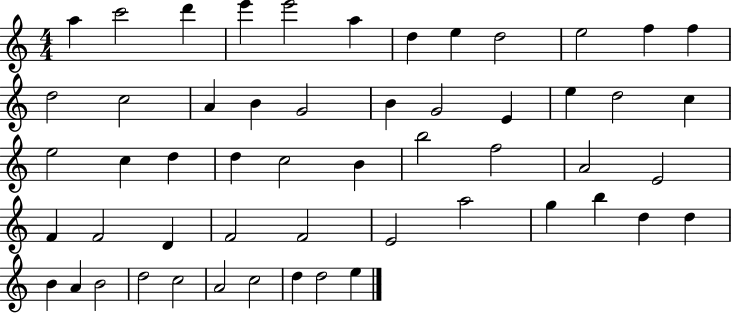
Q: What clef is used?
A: treble